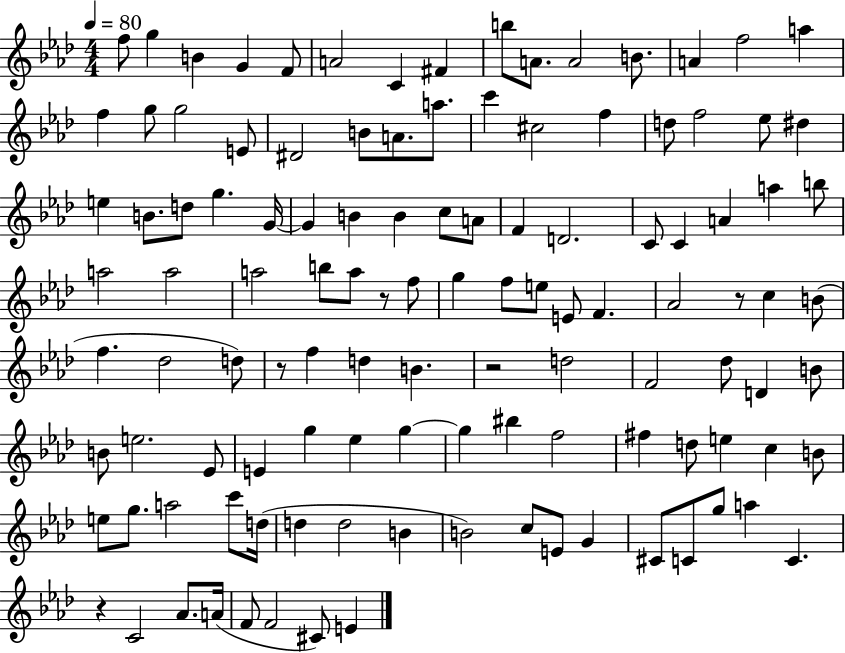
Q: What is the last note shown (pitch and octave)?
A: E4